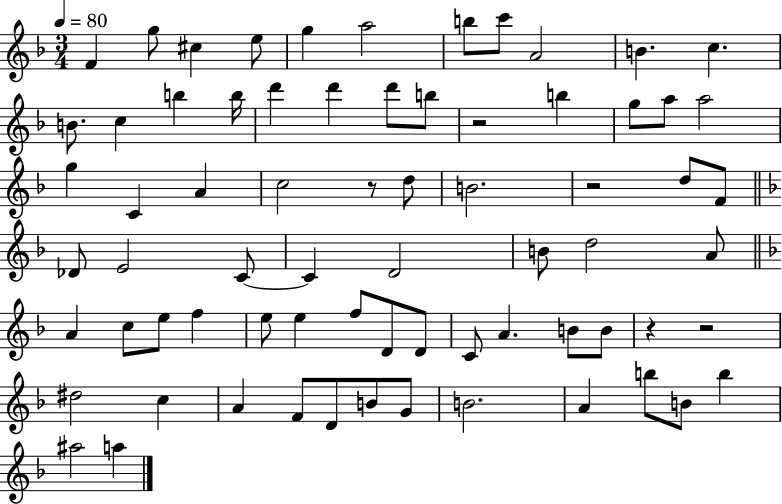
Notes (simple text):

F4/q G5/e C#5/q E5/e G5/q A5/h B5/e C6/e A4/h B4/q. C5/q. B4/e. C5/q B5/q B5/s D6/q D6/q D6/e B5/e R/h B5/q G5/e A5/e A5/h G5/q C4/q A4/q C5/h R/e D5/e B4/h. R/h D5/e F4/e Db4/e E4/h C4/e C4/q D4/h B4/e D5/h A4/e A4/q C5/e E5/e F5/q E5/e E5/q F5/e D4/e D4/e C4/e A4/q. B4/e B4/e R/q R/h D#5/h C5/q A4/q F4/e D4/e B4/e G4/e B4/h. A4/q B5/e B4/e B5/q A#5/h A5/q